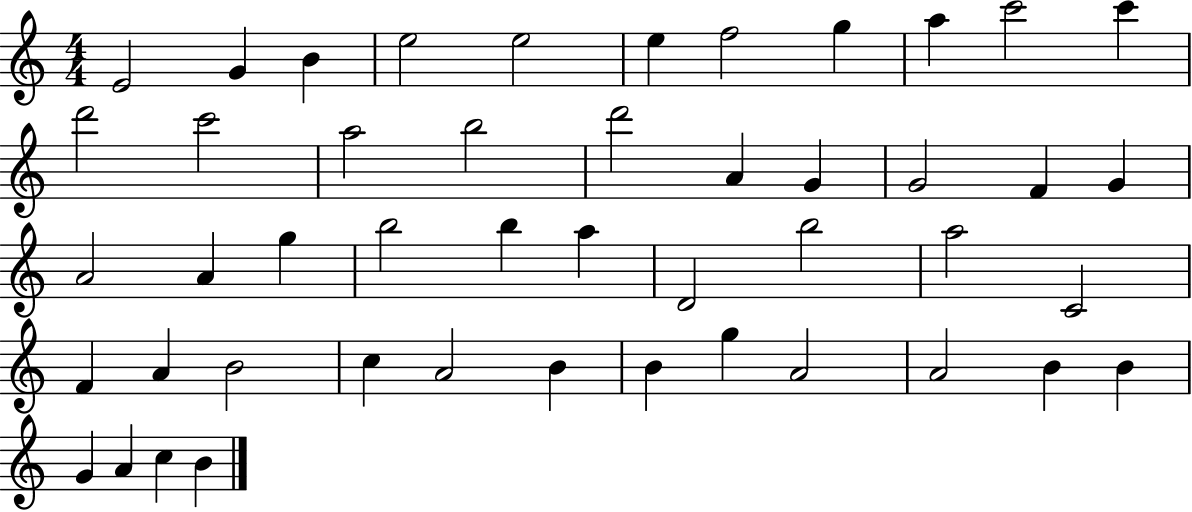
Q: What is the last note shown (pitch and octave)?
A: B4